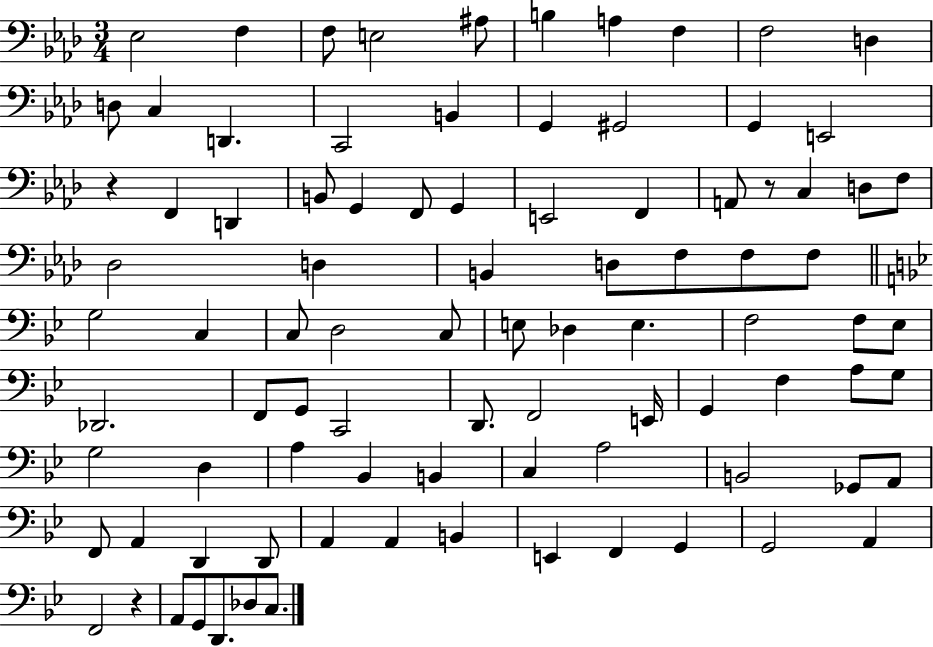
{
  \clef bass
  \numericTimeSignature
  \time 3/4
  \key aes \major
  ees2 f4 | f8 e2 ais8 | b4 a4 f4 | f2 d4 | \break d8 c4 d,4. | c,2 b,4 | g,4 gis,2 | g,4 e,2 | \break r4 f,4 d,4 | b,8 g,4 f,8 g,4 | e,2 f,4 | a,8 r8 c4 d8 f8 | \break des2 d4 | b,4 d8 f8 f8 f8 | \bar "||" \break \key bes \major g2 c4 | c8 d2 c8 | e8 des4 e4. | f2 f8 ees8 | \break des,2. | f,8 g,8 c,2 | d,8. f,2 e,16 | g,4 f4 a8 g8 | \break g2 d4 | a4 bes,4 b,4 | c4 a2 | b,2 ges,8 a,8 | \break f,8 a,4 d,4 d,8 | a,4 a,4 b,4 | e,4 f,4 g,4 | g,2 a,4 | \break f,2 r4 | a,8 g,8 d,8. des8 c8. | \bar "|."
}